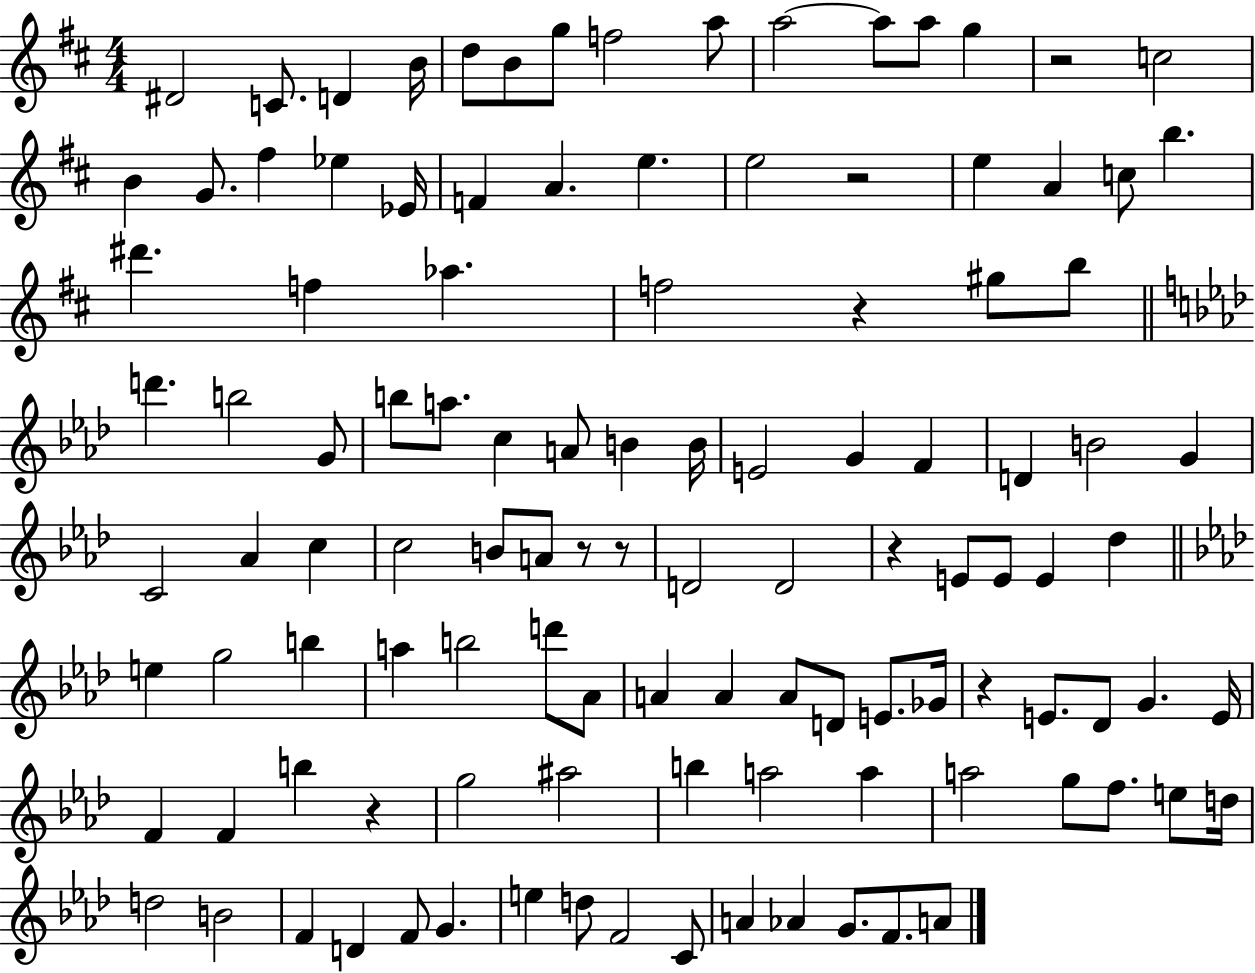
{
  \clef treble
  \numericTimeSignature
  \time 4/4
  \key d \major
  dis'2 c'8. d'4 b'16 | d''8 b'8 g''8 f''2 a''8 | a''2~ a''8 a''8 g''4 | r2 c''2 | \break b'4 g'8. fis''4 ees''4 ees'16 | f'4 a'4. e''4. | e''2 r2 | e''4 a'4 c''8 b''4. | \break dis'''4. f''4 aes''4. | f''2 r4 gis''8 b''8 | \bar "||" \break \key aes \major d'''4. b''2 g'8 | b''8 a''8. c''4 a'8 b'4 b'16 | e'2 g'4 f'4 | d'4 b'2 g'4 | \break c'2 aes'4 c''4 | c''2 b'8 a'8 r8 r8 | d'2 d'2 | r4 e'8 e'8 e'4 des''4 | \break \bar "||" \break \key f \minor e''4 g''2 b''4 | a''4 b''2 d'''8 aes'8 | a'4 a'4 a'8 d'8 e'8. ges'16 | r4 e'8. des'8 g'4. e'16 | \break f'4 f'4 b''4 r4 | g''2 ais''2 | b''4 a''2 a''4 | a''2 g''8 f''8. e''8 d''16 | \break d''2 b'2 | f'4 d'4 f'8 g'4. | e''4 d''8 f'2 c'8 | a'4 aes'4 g'8. f'8. a'8 | \break \bar "|."
}